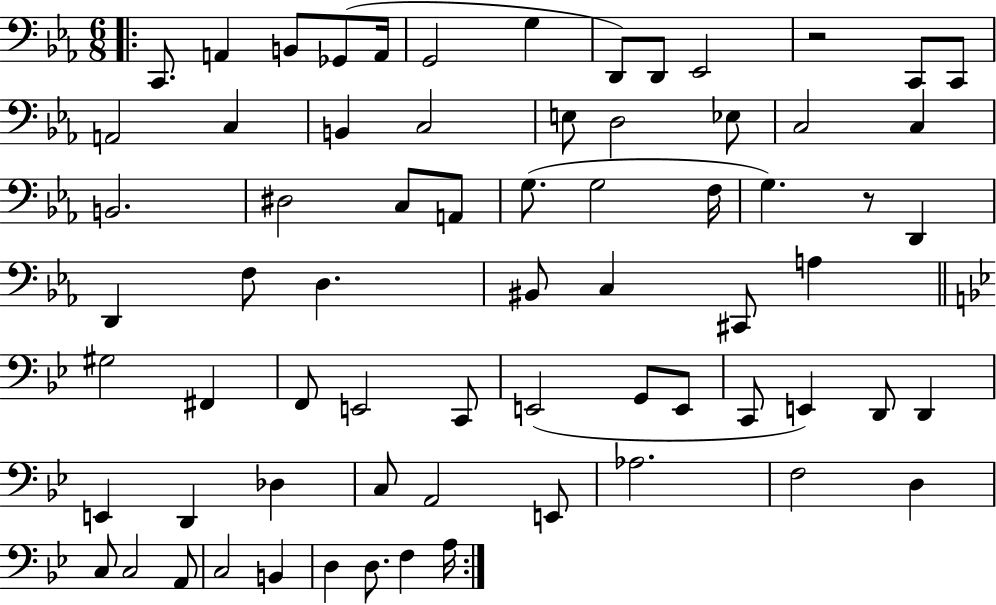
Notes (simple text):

C2/e. A2/q B2/e Gb2/e A2/s G2/h G3/q D2/e D2/e Eb2/h R/h C2/e C2/e A2/h C3/q B2/q C3/h E3/e D3/h Eb3/e C3/h C3/q B2/h. D#3/h C3/e A2/e G3/e. G3/h F3/s G3/q. R/e D2/q D2/q F3/e D3/q. B#2/e C3/q C#2/e A3/q G#3/h F#2/q F2/e E2/h C2/e E2/h G2/e E2/e C2/e E2/q D2/e D2/q E2/q D2/q Db3/q C3/e A2/h E2/e Ab3/h. F3/h D3/q C3/e C3/h A2/e C3/h B2/q D3/q D3/e. F3/q A3/s